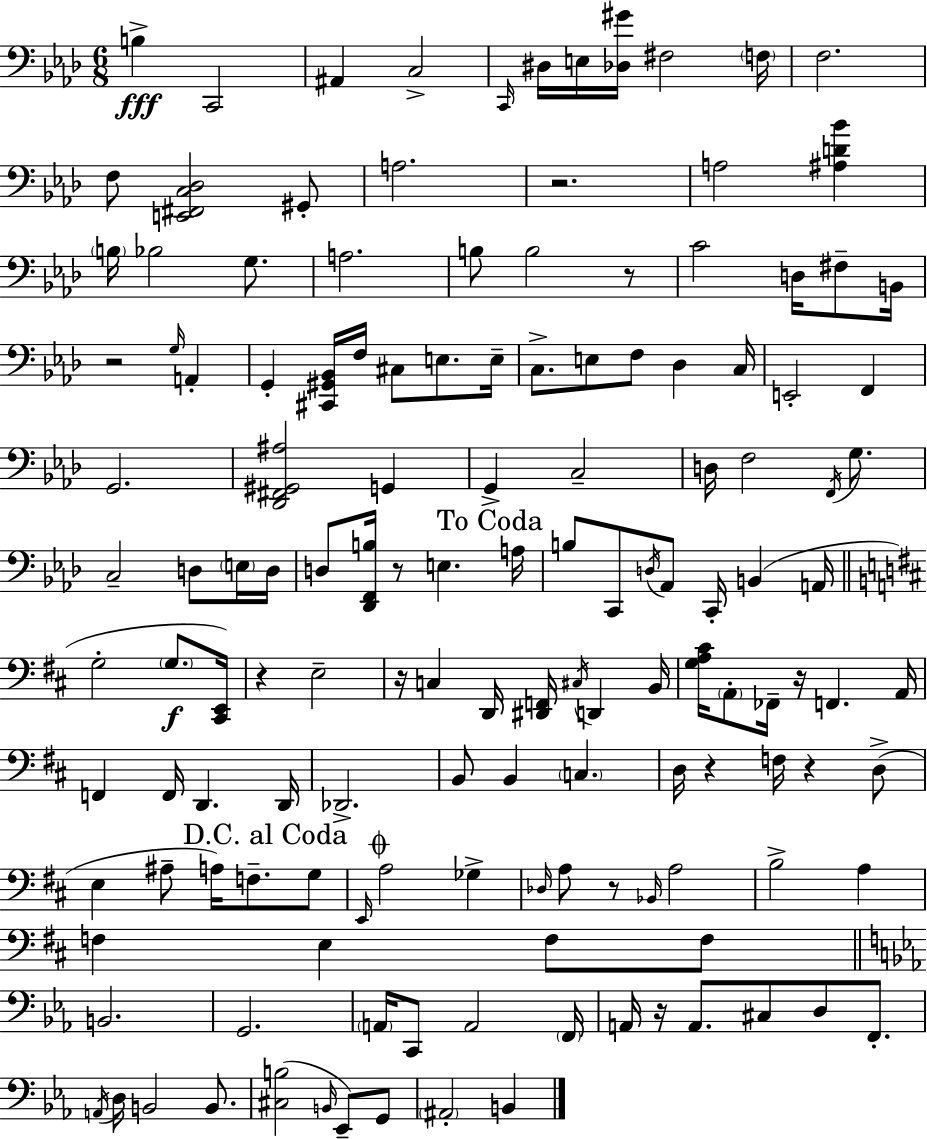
X:1
T:
M:6/8
L:1/8
K:Fm clef=bass
!fff!!accent!=B,2 C,,4 | ^A,,2 !accent!C,4 | {C,,/2} ^D,/2 =E,/2 [_D,^G]/2 ^F,4 =F,/2 | F,6 |
F, [=E,,^F,,C,D,]4 .^G,, | =A,6 | z6 | =A,4 [^A,=DB]2 |
=B,/2 _B,4 G,3/2 | =A,6 | =B, =B,4 z | C4 =D,/2 !tenuto!^F, =B,,/2 |
z4 {G,/2} .=A,,2 | .G,,2 [^C,,^G,,B,,]/2 F,/2 ^C, =E,3/2 !tenuto!=E,/2 | !accent!C,3/2 =E, F, D,2 C,/2 | .=E,,4 F,,2 |
G,,6 | [D,,^F,,^G,,^A,]4 =G,,2 | !accent!G,,2 !tenuto!C,4 | =D,/2 F,4 {/F,,/2} G,3/2 |
!tenuto!C,4 =D, =E,/2 =D,/2 | =D, [_D,,F,,=B,]/2 z =E,3 =A,/2 "^To Coda"| =B, C,, {/=D,/2} A,, .C,,/2 (=B,,2 =A,,/2 ||
K:D clef=bass
.G,4 !f!G,3/2 [C,,E,,]/2) | z2 !tenuto!E,4 | z/2 =C,2 D,,/2 [^D,,=F,,]/2 {/^C,/2} =D,,2 B,,/2 | [G,A,C]/2 .A,, !tenuto!_F,,/2 z/2 =F,,3 A,,/2 |
=F,,2 =F,,/2 D,,3 D,,/2 | !accent!_D,,6 | B,, B,,2 =C,3 | D,/2 z2 =F,/2 z2 (!accent!D, |
E,2 !tenuto!^A, =A,/2) !tenuto!=F,3/2 G, "^D.C. al Coda"| {E,,/2} !coda!A,4 !accent!_G,2 | {_D,/2} A, z {_B,,/2} A,4 | !accent!B,4 A,2 |
=F,2 E,2 =F, =F, ||
K:Eb clef=bass
=B,,6 | G,,6 | =A,,/2 C,, =A,,4 F,,/2 | =A,,/2 z/2 =A,,3/2 ^C, D, .F,,3/2 |
{/=A,,/2} D,/2 =B,,4 =B,,3/2 | ([^C,=B,]4 {=B,,/2} !tenuto!E,,) G,, | .^A,,4 =B,,2 |]